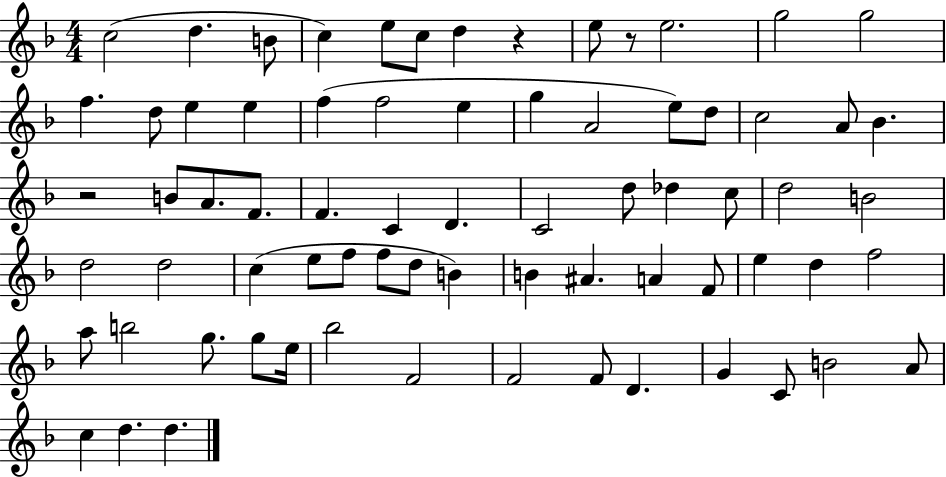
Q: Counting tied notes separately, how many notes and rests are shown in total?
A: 72